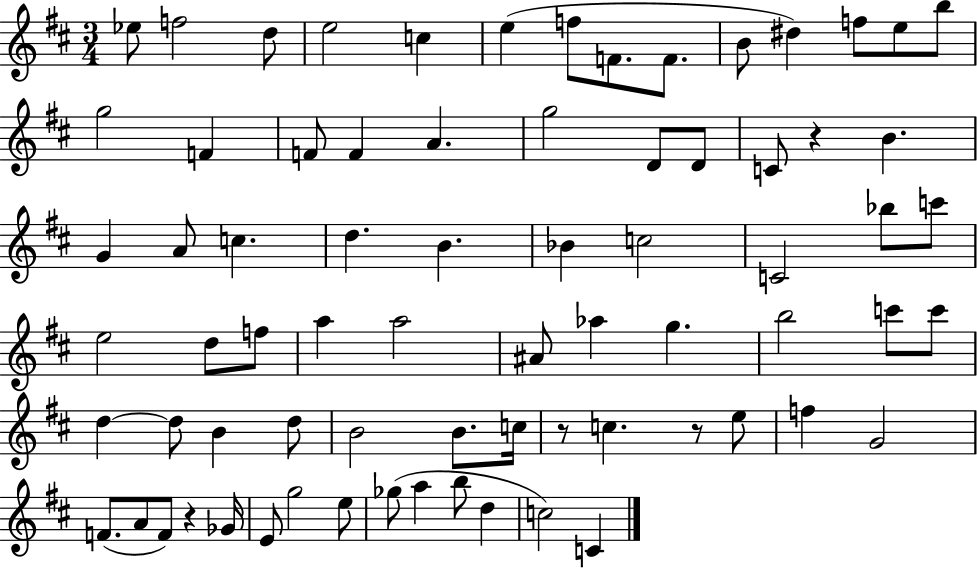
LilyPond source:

{
  \clef treble
  \numericTimeSignature
  \time 3/4
  \key d \major
  ees''8 f''2 d''8 | e''2 c''4 | e''4( f''8 f'8. f'8. | b'8 dis''4) f''8 e''8 b''8 | \break g''2 f'4 | f'8 f'4 a'4. | g''2 d'8 d'8 | c'8 r4 b'4. | \break g'4 a'8 c''4. | d''4. b'4. | bes'4 c''2 | c'2 bes''8 c'''8 | \break e''2 d''8 f''8 | a''4 a''2 | ais'8 aes''4 g''4. | b''2 c'''8 c'''8 | \break d''4~ d''8 b'4 d''8 | b'2 b'8. c''16 | r8 c''4. r8 e''8 | f''4 g'2 | \break f'8.( a'8 f'8) r4 ges'16 | e'8 g''2 e''8 | ges''8( a''4 b''8 d''4 | c''2) c'4 | \break \bar "|."
}